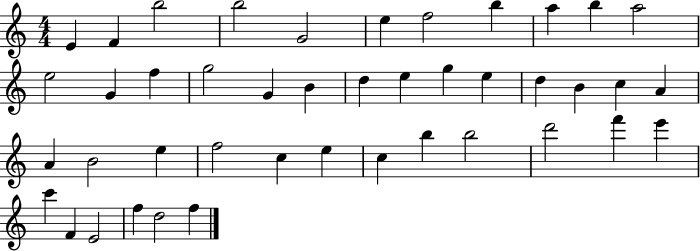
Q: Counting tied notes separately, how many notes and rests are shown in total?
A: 43